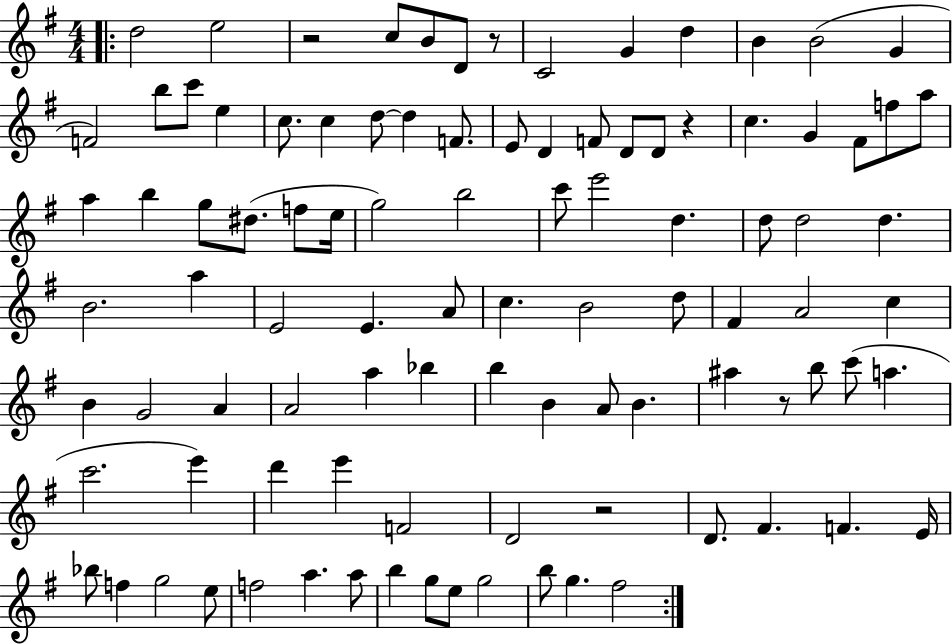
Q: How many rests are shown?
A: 5